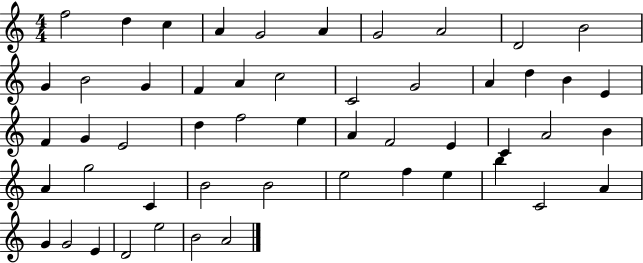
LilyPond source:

{
  \clef treble
  \numericTimeSignature
  \time 4/4
  \key c \major
  f''2 d''4 c''4 | a'4 g'2 a'4 | g'2 a'2 | d'2 b'2 | \break g'4 b'2 g'4 | f'4 a'4 c''2 | c'2 g'2 | a'4 d''4 b'4 e'4 | \break f'4 g'4 e'2 | d''4 f''2 e''4 | a'4 f'2 e'4 | c'4 a'2 b'4 | \break a'4 g''2 c'4 | b'2 b'2 | e''2 f''4 e''4 | b''4 c'2 a'4 | \break g'4 g'2 e'4 | d'2 e''2 | b'2 a'2 | \bar "|."
}